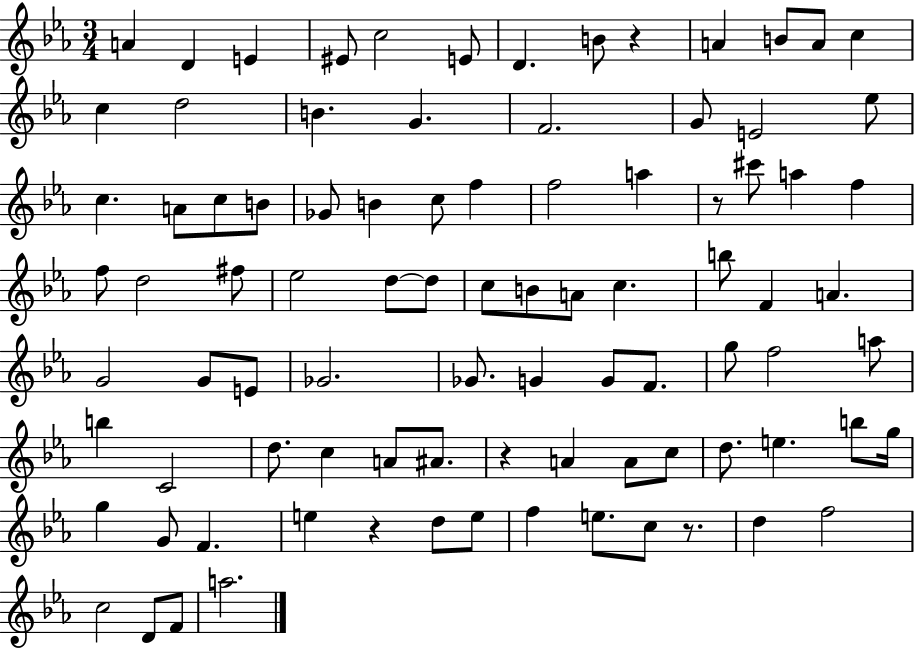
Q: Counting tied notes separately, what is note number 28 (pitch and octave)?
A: F5